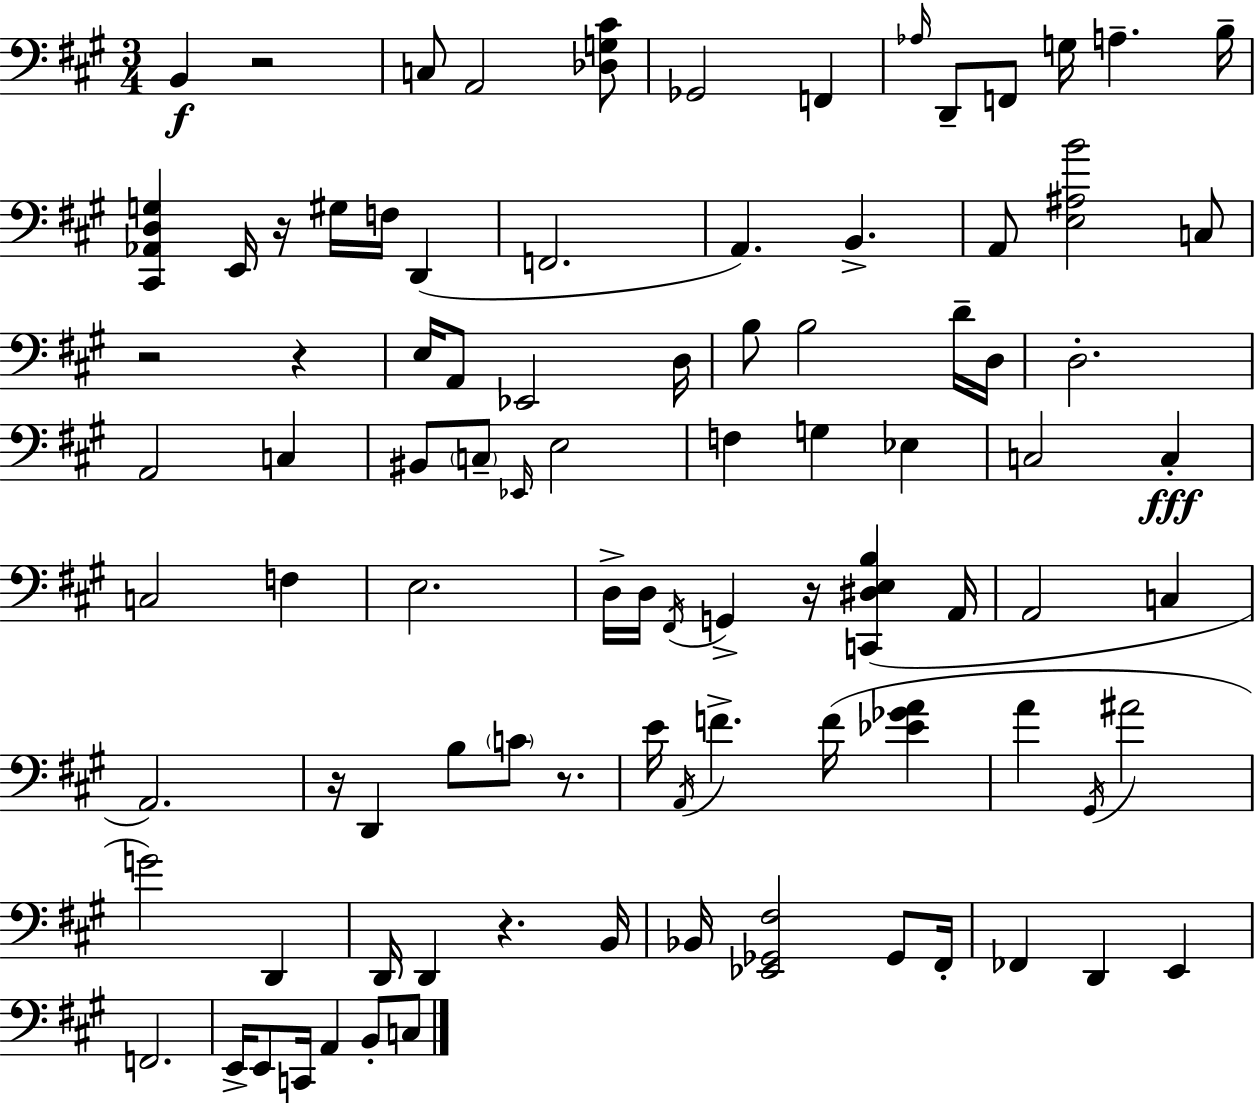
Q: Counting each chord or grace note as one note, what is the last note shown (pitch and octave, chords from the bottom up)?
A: C3